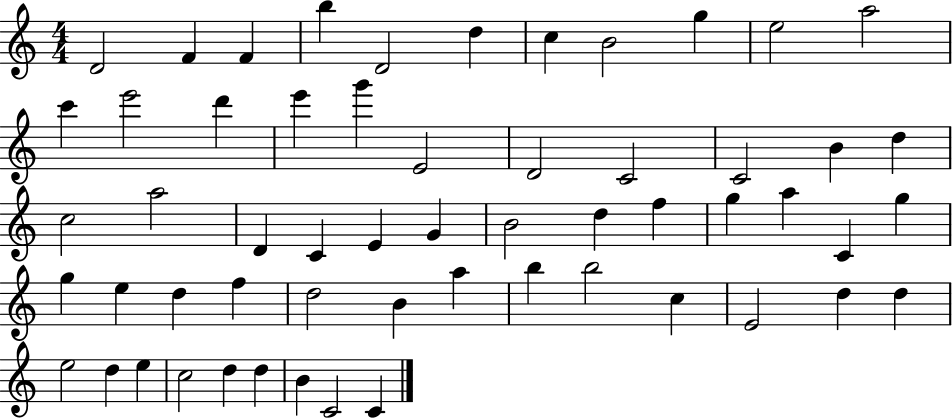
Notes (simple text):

D4/h F4/q F4/q B5/q D4/h D5/q C5/q B4/h G5/q E5/h A5/h C6/q E6/h D6/q E6/q G6/q E4/h D4/h C4/h C4/h B4/q D5/q C5/h A5/h D4/q C4/q E4/q G4/q B4/h D5/q F5/q G5/q A5/q C4/q G5/q G5/q E5/q D5/q F5/q D5/h B4/q A5/q B5/q B5/h C5/q E4/h D5/q D5/q E5/h D5/q E5/q C5/h D5/q D5/q B4/q C4/h C4/q